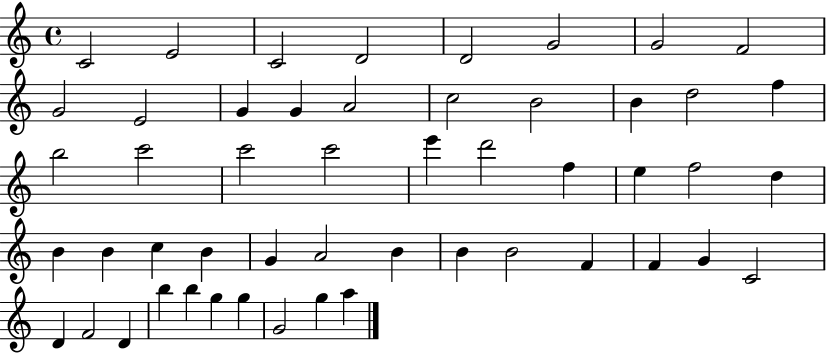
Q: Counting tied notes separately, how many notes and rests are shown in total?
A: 51